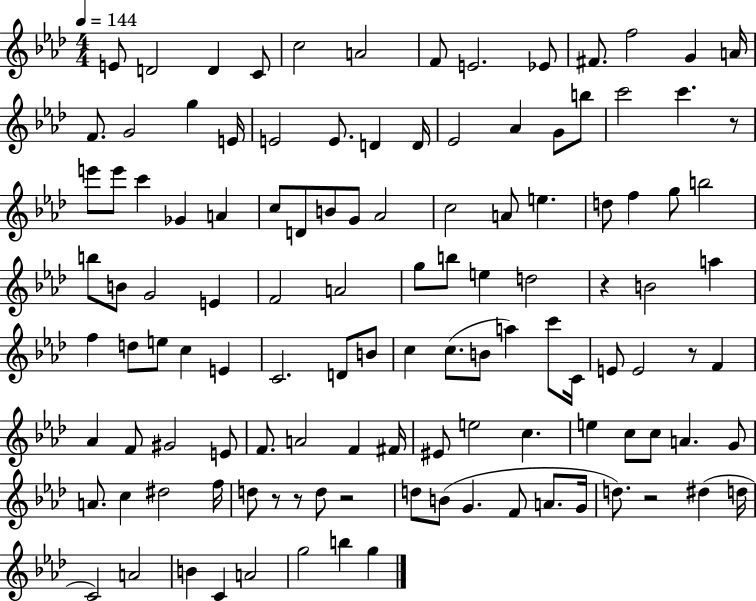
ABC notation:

X:1
T:
M:4/4
L:1/8
Q:1/4=144
K:Ab
=E =D4 =D2 C | c4 =A4 | F =E6 _E | ^F3/2 =f4 G2 =A/2 |
F3/2 G4 g2 =E/2 | =E4 =E3/2 =D2 =D/2 | E4 A2 G =b | c'4 c'3 z |
=e' =e' c'2 _G2 =A2 | c =D =B G A4 | c4 =A =e3 | =d f2 g =b4 |
=b =B G4 =E2 | F4 =A4 | g =b =e2 =d4 | z2 =B4 =a2 |
f2 =d =e c2 =E2 | C6 =D =B | c2 (c3/2 =B =a2) c' C/2 | =E =E4 z F2 |
A2 F ^G4 =E | F3/2 =A4 F2 ^F/2 | ^E =e4 c3 | =e2 c c =A3 G |
=A3/2 c2 ^d4 f/2 | =d z z =d z4 | =d (=B G3 F =A3/2 G/2 | =d3/2) z4 (^d2 =d/2 |
C4) =A4 | =B2 C2 =A4 | g4 =b2 g2 |]